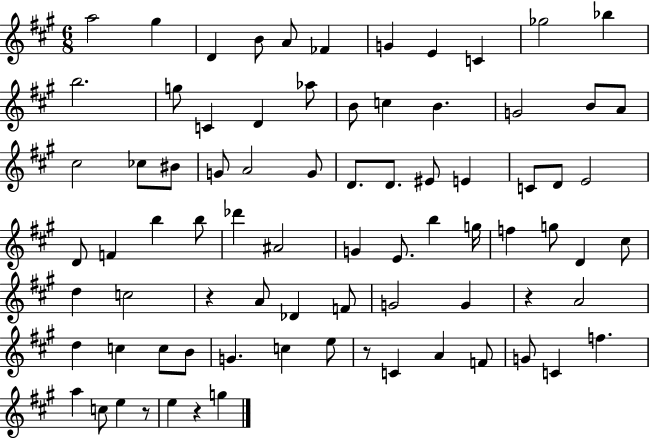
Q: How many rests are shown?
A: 5